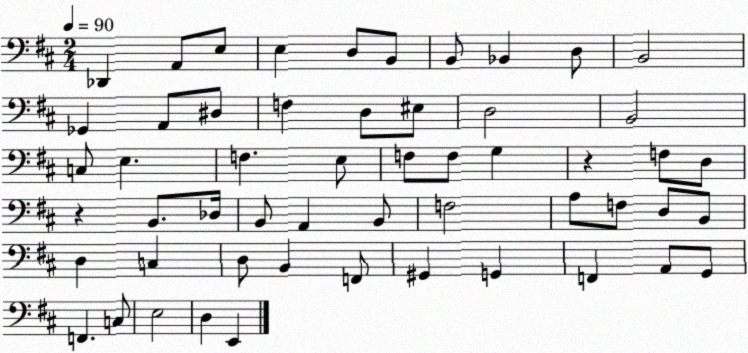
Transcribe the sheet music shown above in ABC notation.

X:1
T:
M:2/4
L:1/8
Q:1/4=90
K:D clef=bass
_D,,2 A,, E, | E,2 D, B,, | B,, _B,,2 D, | B,,4 |
_G,,2 A,, ^D, | =F,2 D, ^E, | D,4 | B,,4 |
=C, E,3 | =F,3 E, | =F, =F, G,2 | z2 =F, D, |
z2 B,,3/2 _D,/2 | B,, A,,2 B,, | =F,4 | A, =F, D, B,, |
D,2 =C,2 | D, B,,2 =F,, | ^G,,2 =G,,2 | =F,,2 A,, G,, |
=F,,3 =C, | E,4 | D,2 E,,2 |]